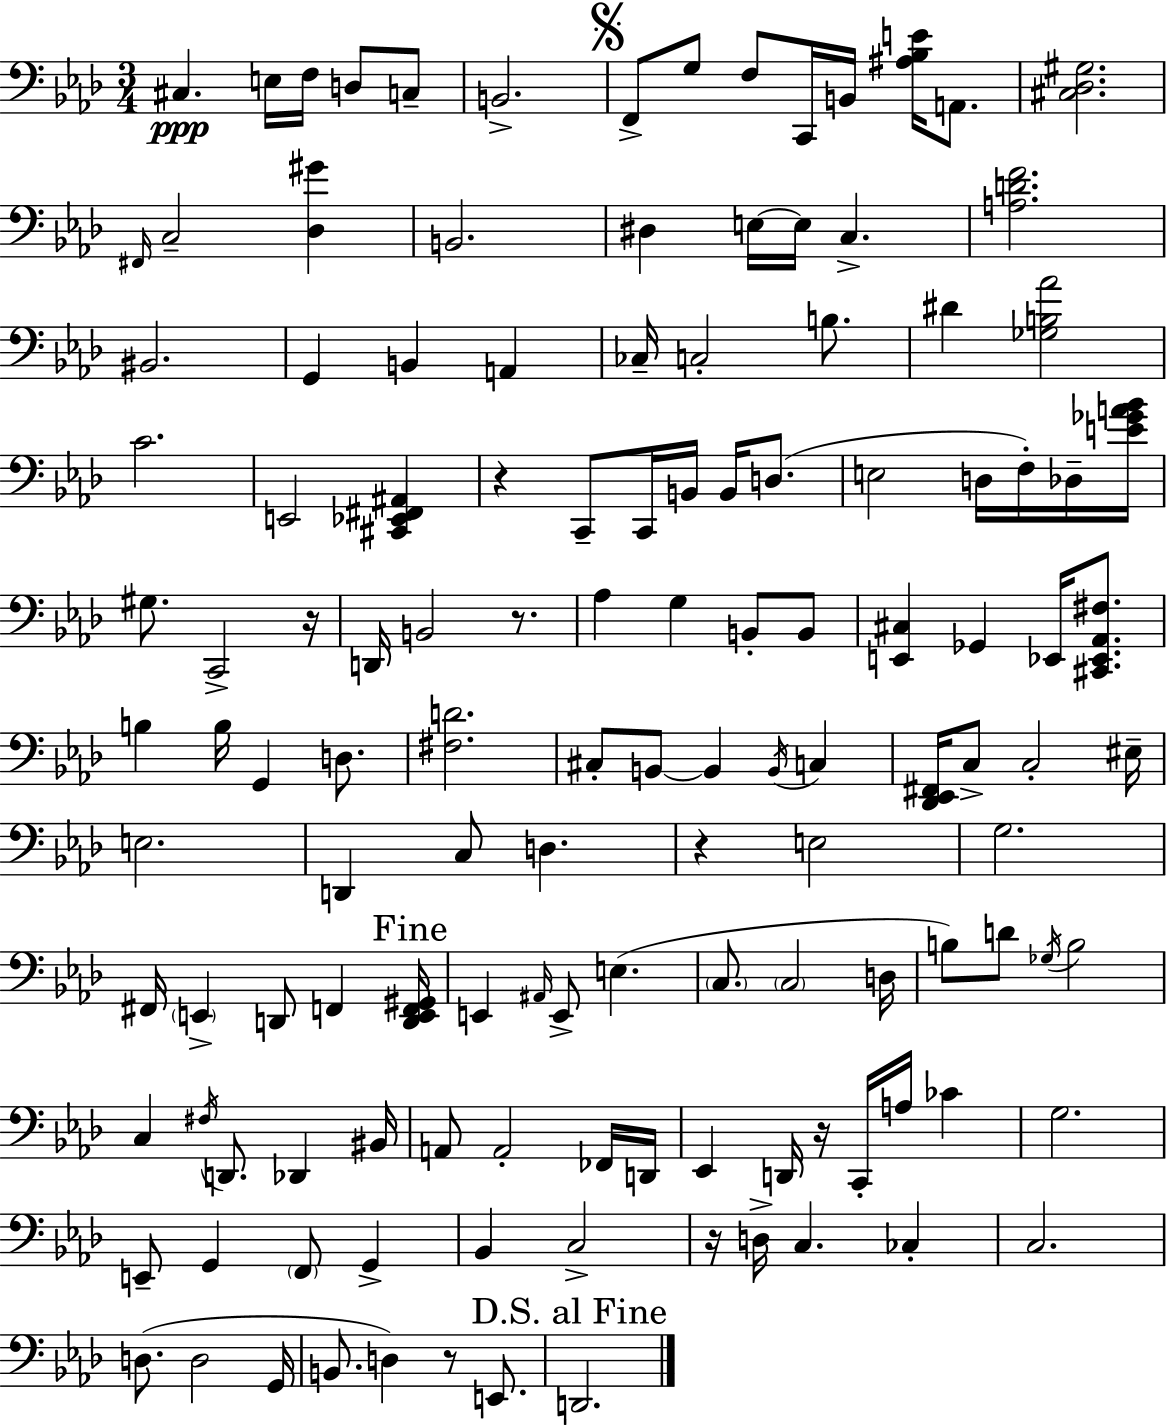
C#3/q. E3/s F3/s D3/e C3/e B2/h. F2/e G3/e F3/e C2/s B2/s [A#3,Bb3,E4]/s A2/e. [C#3,Db3,G#3]/h. {F#2/s} C3/h [Db3,G#4]/q B2/h. D#3/q E3/s E3/s C3/q. [A3,D4,F4]/h. B#2/h. G2/q B2/q A2/q Cb3/s C3/h B3/e. D#4/q [Gb3,B3,Ab4]/h C4/h. E2/h [C#2,Eb2,F#2,A#2]/q R/q C2/e C2/s B2/s B2/s D3/e. E3/h D3/s F3/s Db3/s [E4,Gb4,A4,Bb4]/s G#3/e. C2/h R/s D2/s B2/h R/e. Ab3/q G3/q B2/e B2/e [E2,C#3]/q Gb2/q Eb2/s [C#2,Eb2,Ab2,F#3]/e. B3/q B3/s G2/q D3/e. [F#3,D4]/h. C#3/e B2/e B2/q {B2/s} C3/q [Db2,Eb2,F#2]/s C3/e C3/h E#3/s E3/h. D2/q C3/e D3/q. R/q E3/h G3/h. F#2/s E2/q D2/e F2/q [D2,E2,F2,G#2]/s E2/q {A#2/s} E2/e E3/q. C3/e. C3/h D3/s B3/e D4/e {Gb3/s} B3/h C3/q {F#3/s} D2/e. Db2/q B#2/s A2/e A2/h Fb2/s D2/s Eb2/q D2/s R/s C2/s A3/s Cb4/q G3/h. E2/e G2/q F2/e G2/q Bb2/q C3/h R/s D3/s C3/q. Cb3/q C3/h. D3/e. D3/h G2/s B2/e. D3/q R/e E2/e. D2/h.